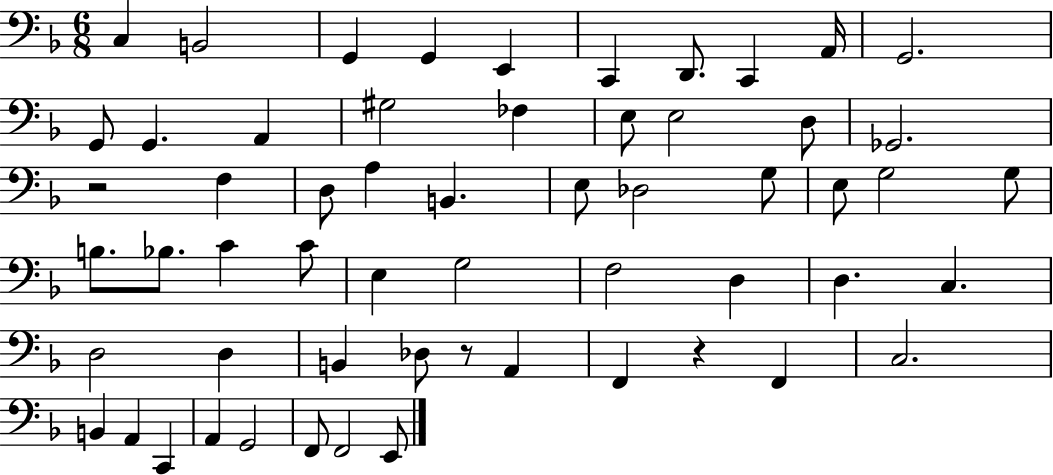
{
  \clef bass
  \numericTimeSignature
  \time 6/8
  \key f \major
  c4 b,2 | g,4 g,4 e,4 | c,4 d,8. c,4 a,16 | g,2. | \break g,8 g,4. a,4 | gis2 fes4 | e8 e2 d8 | ges,2. | \break r2 f4 | d8 a4 b,4. | e8 des2 g8 | e8 g2 g8 | \break b8. bes8. c'4 c'8 | e4 g2 | f2 d4 | d4. c4. | \break d2 d4 | b,4 des8 r8 a,4 | f,4 r4 f,4 | c2. | \break b,4 a,4 c,4 | a,4 g,2 | f,8 f,2 e,8 | \bar "|."
}